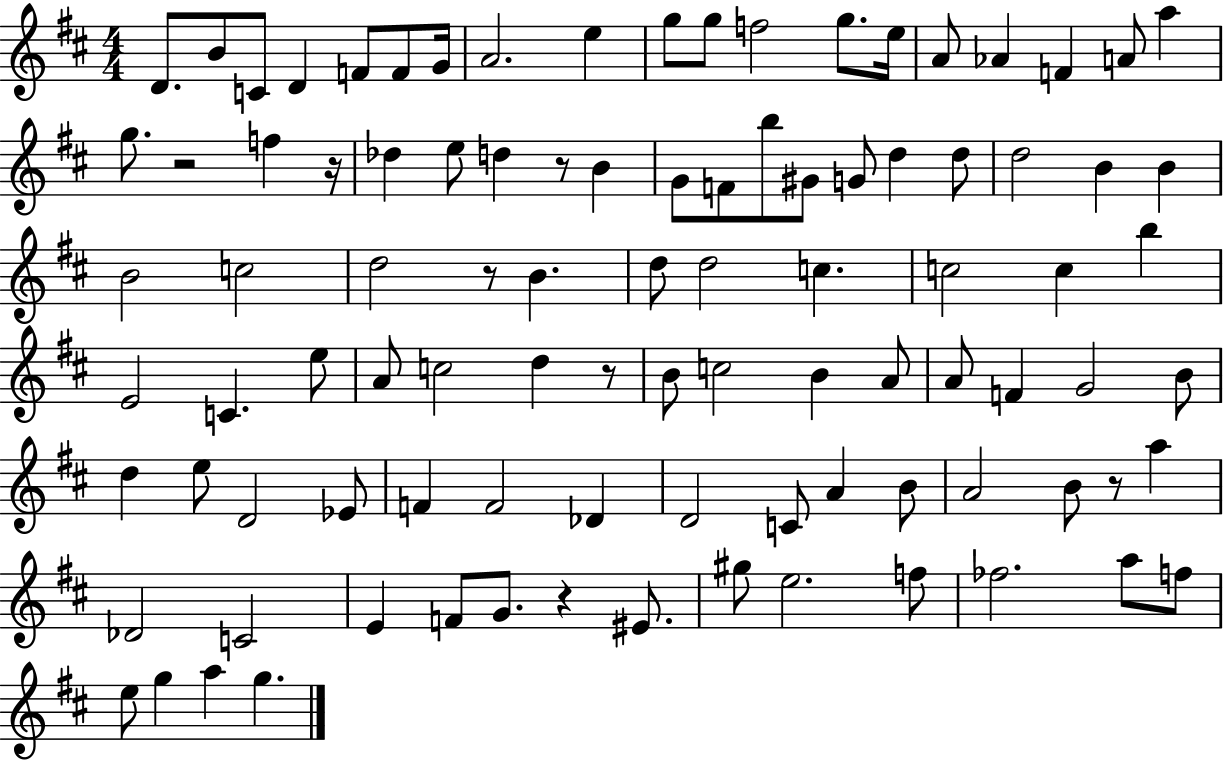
{
  \clef treble
  \numericTimeSignature
  \time 4/4
  \key d \major
  d'8. b'8 c'8 d'4 f'8 f'8 g'16 | a'2. e''4 | g''8 g''8 f''2 g''8. e''16 | a'8 aes'4 f'4 a'8 a''4 | \break g''8. r2 f''4 r16 | des''4 e''8 d''4 r8 b'4 | g'8 f'8 b''8 gis'8 g'8 d''4 d''8 | d''2 b'4 b'4 | \break b'2 c''2 | d''2 r8 b'4. | d''8 d''2 c''4. | c''2 c''4 b''4 | \break e'2 c'4. e''8 | a'8 c''2 d''4 r8 | b'8 c''2 b'4 a'8 | a'8 f'4 g'2 b'8 | \break d''4 e''8 d'2 ees'8 | f'4 f'2 des'4 | d'2 c'8 a'4 b'8 | a'2 b'8 r8 a''4 | \break des'2 c'2 | e'4 f'8 g'8. r4 eis'8. | gis''8 e''2. f''8 | fes''2. a''8 f''8 | \break e''8 g''4 a''4 g''4. | \bar "|."
}